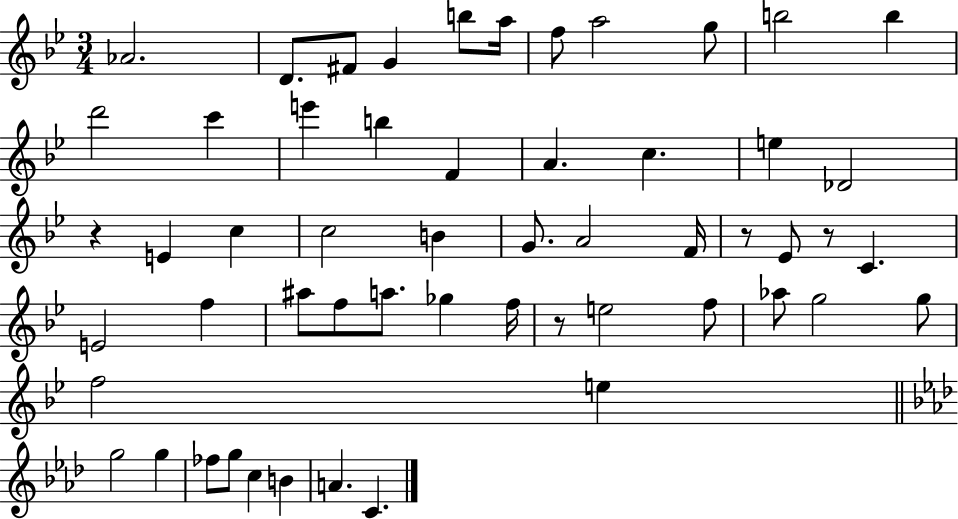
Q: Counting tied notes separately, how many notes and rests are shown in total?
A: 55